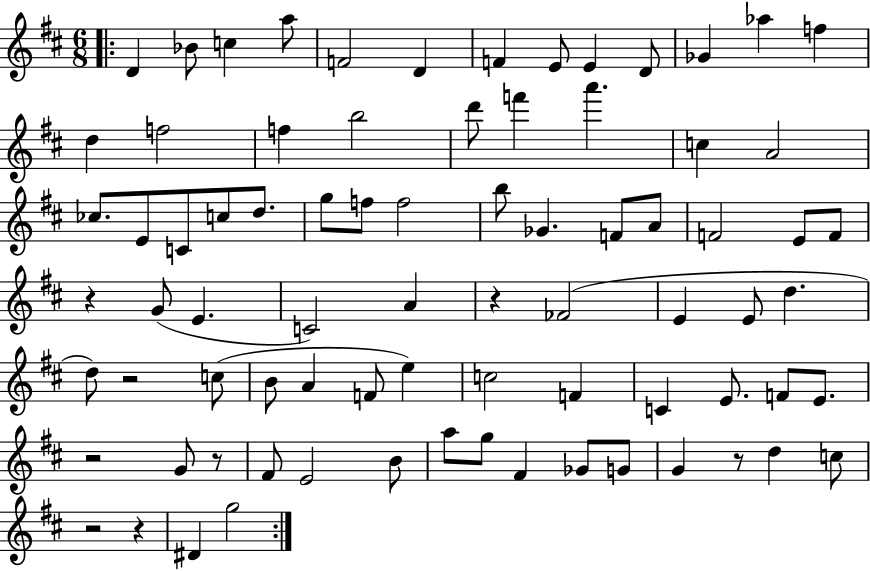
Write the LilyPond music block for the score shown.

{
  \clef treble
  \numericTimeSignature
  \time 6/8
  \key d \major
  \repeat volta 2 { \bar ".|:" d'4 bes'8 c''4 a''8 | f'2 d'4 | f'4 e'8 e'4 d'8 | ges'4 aes''4 f''4 | \break d''4 f''2 | f''4 b''2 | d'''8 f'''4 a'''4. | c''4 a'2 | \break ces''8. e'8 c'8 c''8 d''8. | g''8 f''8 f''2 | b''8 ges'4. f'8 a'8 | f'2 e'8 f'8 | \break r4 g'8( e'4. | c'2) a'4 | r4 fes'2( | e'4 e'8 d''4. | \break d''8) r2 c''8( | b'8 a'4 f'8 e''4) | c''2 f'4 | c'4 e'8. f'8 e'8. | \break r2 g'8 r8 | fis'8 e'2 b'8 | a''8 g''8 fis'4 ges'8 g'8 | g'4 r8 d''4 c''8 | \break r2 r4 | dis'4 g''2 | }
}